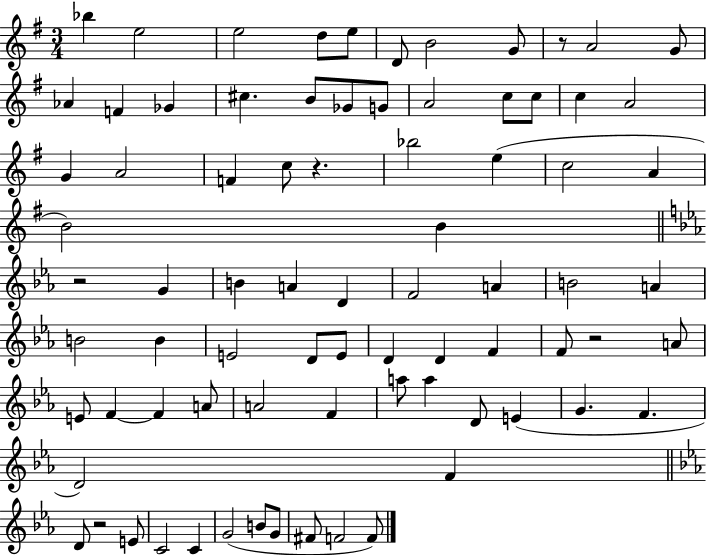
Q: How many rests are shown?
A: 5